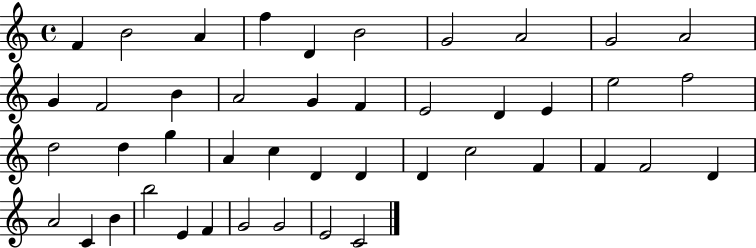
X:1
T:
M:C
L:1/8
K:C
F2 B4 A2 | f2 D2 B4 | G4 A4 | G4 A4 |
G2 F4 B2 | A4 G2 F2 | E4 D2 E2 | e4 f4 |
d4 d2 g2 | A2 c2 D2 D2 | D2 c4 F2 | F2 F4 D2 |
A4 C2 B2 | b4 E2 F2 | G4 G4 | E4 C4 |]